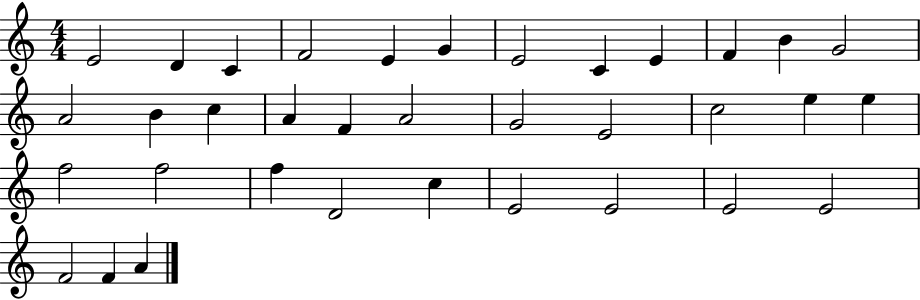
E4/h D4/q C4/q F4/h E4/q G4/q E4/h C4/q E4/q F4/q B4/q G4/h A4/h B4/q C5/q A4/q F4/q A4/h G4/h E4/h C5/h E5/q E5/q F5/h F5/h F5/q D4/h C5/q E4/h E4/h E4/h E4/h F4/h F4/q A4/q